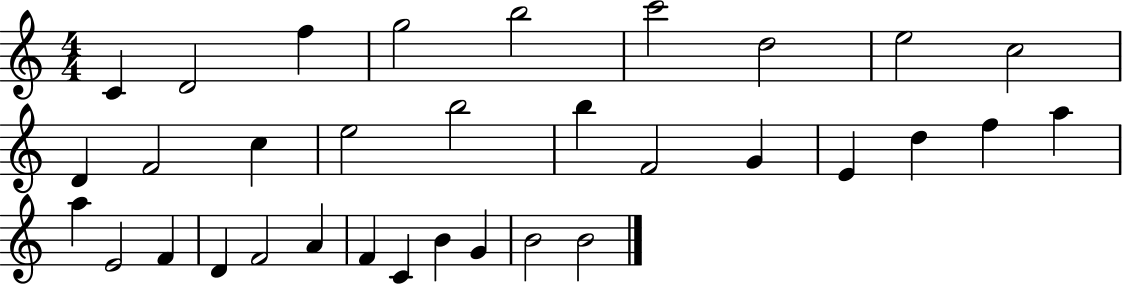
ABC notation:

X:1
T:
M:4/4
L:1/8
K:C
C2 D4 f2 | g4 b4 | c'4 d4 | e4 c4 |
D2 F4 c2 | e4 b4 | b2 F4 G2 | E2 d2 f2 a2 |
a2 E4 F2 | D2 F4 A2 | F2 C2 B2 G2 | B4 B4 |]